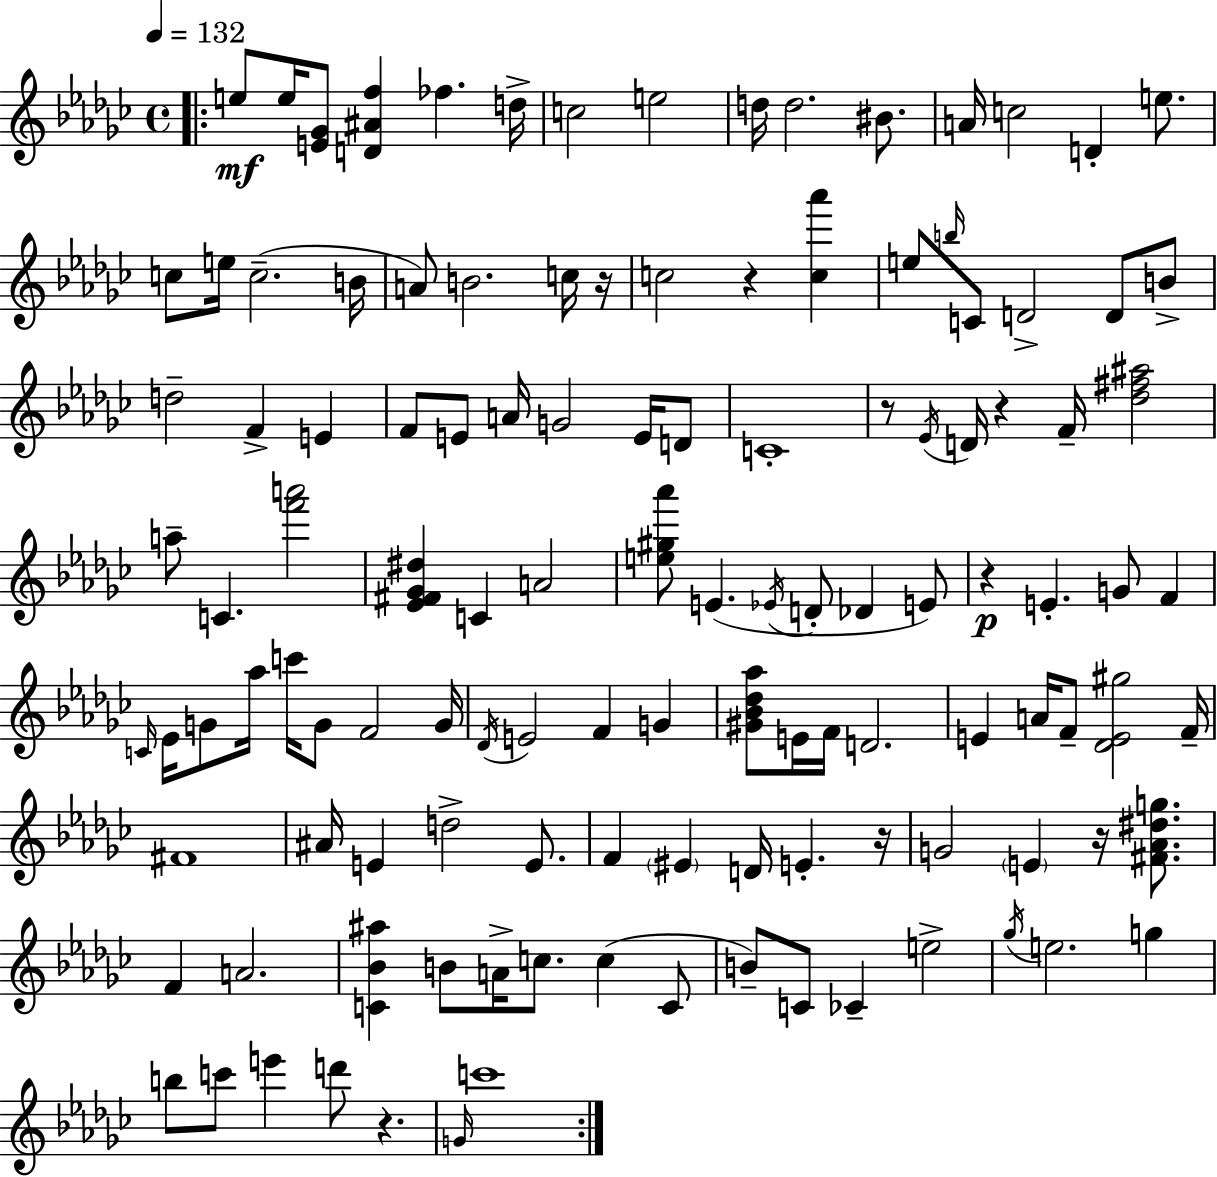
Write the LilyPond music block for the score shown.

{
  \clef treble
  \time 4/4
  \defaultTimeSignature
  \key ees \minor
  \tempo 4 = 132
  \repeat volta 2 { \bar ".|:" e''8\mf e''16 <e' ges'>8 <d' ais' f''>4 fes''4. d''16-> | c''2 e''2 | d''16 d''2. bis'8. | a'16 c''2 d'4-. e''8. | \break c''8 e''16 c''2.--( b'16 | a'8) b'2. c''16 r16 | c''2 r4 <c'' aes'''>4 | e''8 \grace { b''16 } c'8 d'2-> d'8 b'8-> | \break d''2-- f'4-> e'4 | f'8 e'8 a'16 g'2 e'16 d'8 | c'1-. | r8 \acciaccatura { ees'16 } d'16 r4 f'16-- <des'' fis'' ais''>2 | \break a''8-- c'4. <f''' a'''>2 | <ees' fis' ges' dis''>4 c'4 a'2 | <e'' gis'' aes'''>8 e'4.( \acciaccatura { ees'16 } d'8-. des'4 e'8) | r4\p e'4.-. g'8 f'4 | \break \grace { c'16 } ees'16 g'8 aes''16 c'''16 g'8 f'2 g'16 | \acciaccatura { des'16 } e'2 f'4 g'4 | <gis' bes' des'' aes''>8 e'16 f'16 d'2. | e'4 a'16 f'8-- <des' e' gis''>2 f'16-- | \break fis'1 | ais'16 e'4 d''2-> e'8. | f'4 \parenthesize eis'4 d'16 e'4.-. r16 | g'2 \parenthesize e'4 r16 <fis' aes' dis'' g''>8. | \break f'4 a'2. | <c' bes' ais''>4 b'8 a'16-> c''8. c''4( c'8 | b'8--) c'8 ces'4-- e''2-> | \acciaccatura { ges''16 } e''2. g''4 | \break b''8 c'''8 e'''4 d'''8 r4. | \grace { g'16 } c'''1 | }
}